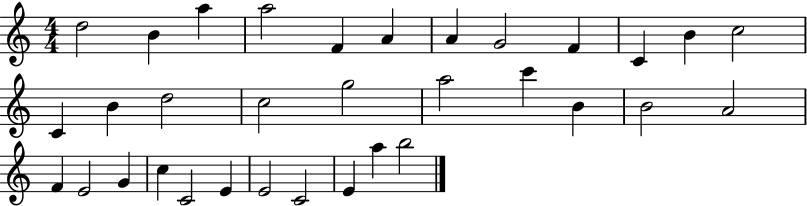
{
  \clef treble
  \numericTimeSignature
  \time 4/4
  \key c \major
  d''2 b'4 a''4 | a''2 f'4 a'4 | a'4 g'2 f'4 | c'4 b'4 c''2 | \break c'4 b'4 d''2 | c''2 g''2 | a''2 c'''4 b'4 | b'2 a'2 | \break f'4 e'2 g'4 | c''4 c'2 e'4 | e'2 c'2 | e'4 a''4 b''2 | \break \bar "|."
}